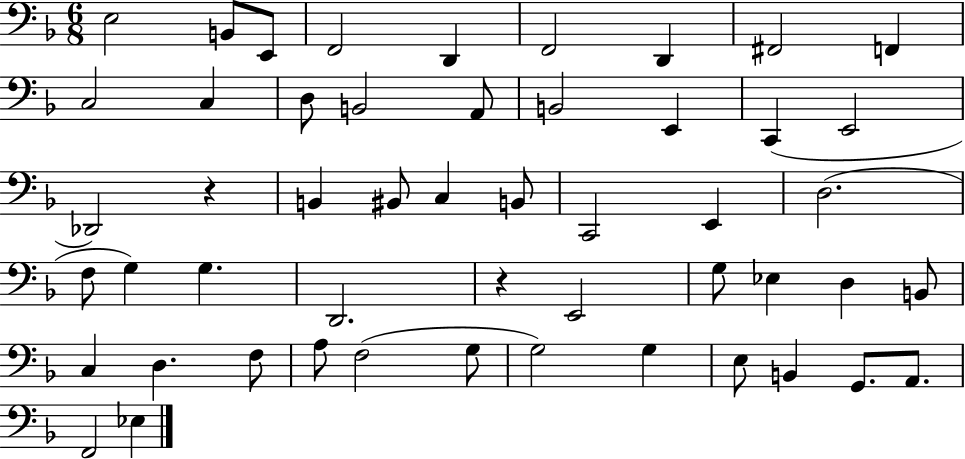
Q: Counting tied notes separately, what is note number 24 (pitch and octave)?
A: C2